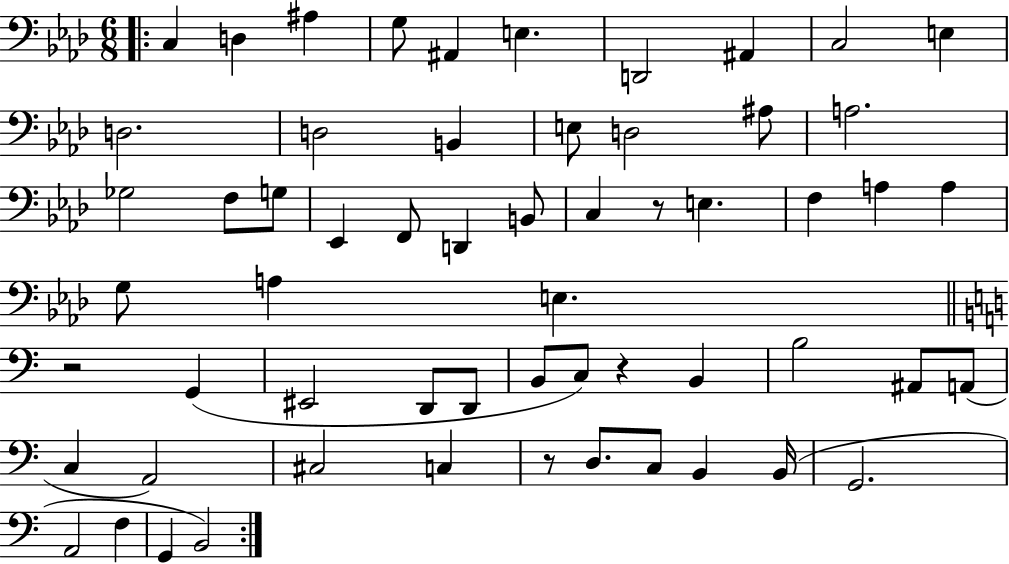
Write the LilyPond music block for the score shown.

{
  \clef bass
  \numericTimeSignature
  \time 6/8
  \key aes \major
  \repeat volta 2 { \bar ".|:" c4 d4 ais4 | g8 ais,4 e4. | d,2 ais,4 | c2 e4 | \break d2. | d2 b,4 | e8 d2 ais8 | a2. | \break ges2 f8 g8 | ees,4 f,8 d,4 b,8 | c4 r8 e4. | f4 a4 a4 | \break g8 a4 e4. | \bar "||" \break \key c \major r2 g,4( | eis,2 d,8 d,8 | b,8 c8) r4 b,4 | b2 ais,8 a,8( | \break c4 a,2) | cis2 c4 | r8 d8. c8 b,4 b,16( | g,2. | \break a,2 f4 | g,4 b,2) | }
}